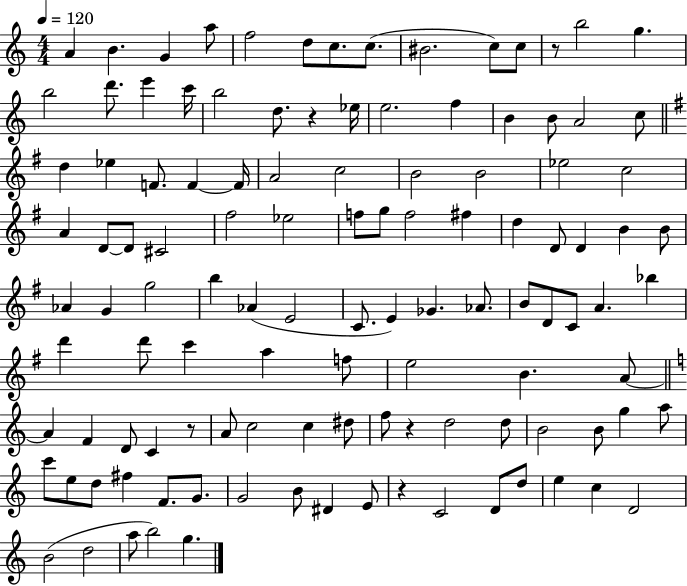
X:1
T:
M:4/4
L:1/8
Q:1/4=120
K:C
A2 B3 G2 a | f4 d c3/2 (c3/2 | ^B6 c) c | z b4 g3 |
b4 d'3/2 e'2 c'/2 | b4 d3/2 z2 _e/2 | e6 f2 | B2 B A4 c ||
K:G
d2 _e2 =F3/2 =F2- =F/2 | A4 c4 | B4 B4 | _e4 c4 |
A2 D- D ^C4 | f4 _e4 | =f g =f4 ^f2 | d2 D D2 B2 B |
_A2 G2 g4 | b2 (_A2 E4 | C3/2 E2) _G3 _A3/2 | B D C A3 _b2 |
d'2 d' c'2 a2 =f | e4 B3 A- ||
K:C
A2 F2 D C2 z | A c4 c2 ^d | f z2 d4 d | B4 B g2 a |
c' e d ^f2 =F3/2 G3/2 | G4 B ^D2 E | z2 C4 D d | e2 c2 D4 |
(B4 d4 | a b4) g3 |]